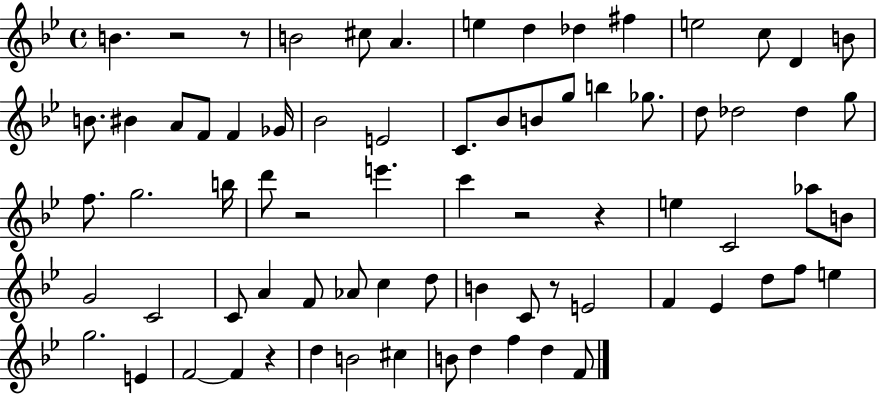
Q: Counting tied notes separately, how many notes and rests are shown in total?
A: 75